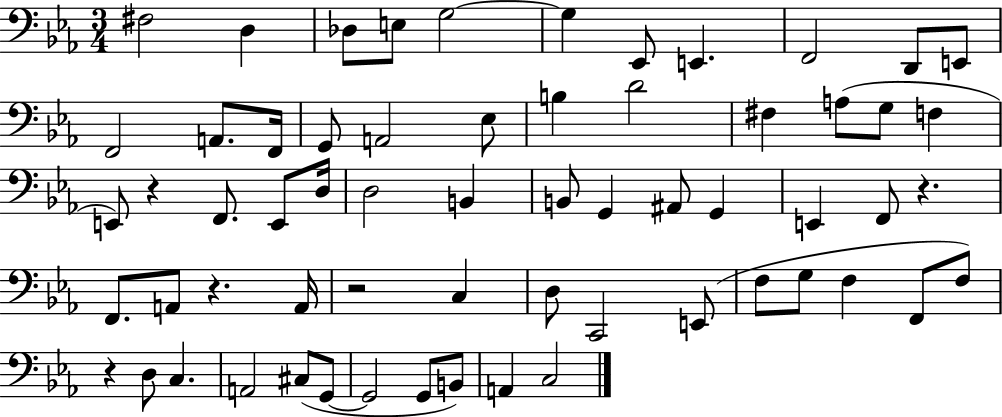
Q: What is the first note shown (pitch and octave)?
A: F#3